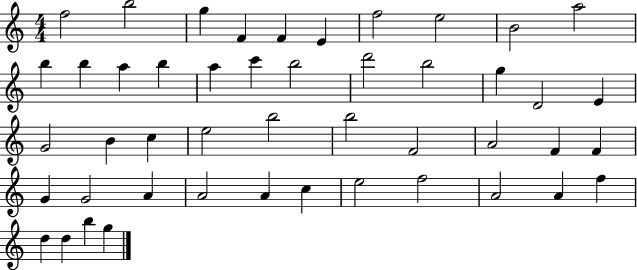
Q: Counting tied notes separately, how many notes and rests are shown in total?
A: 47